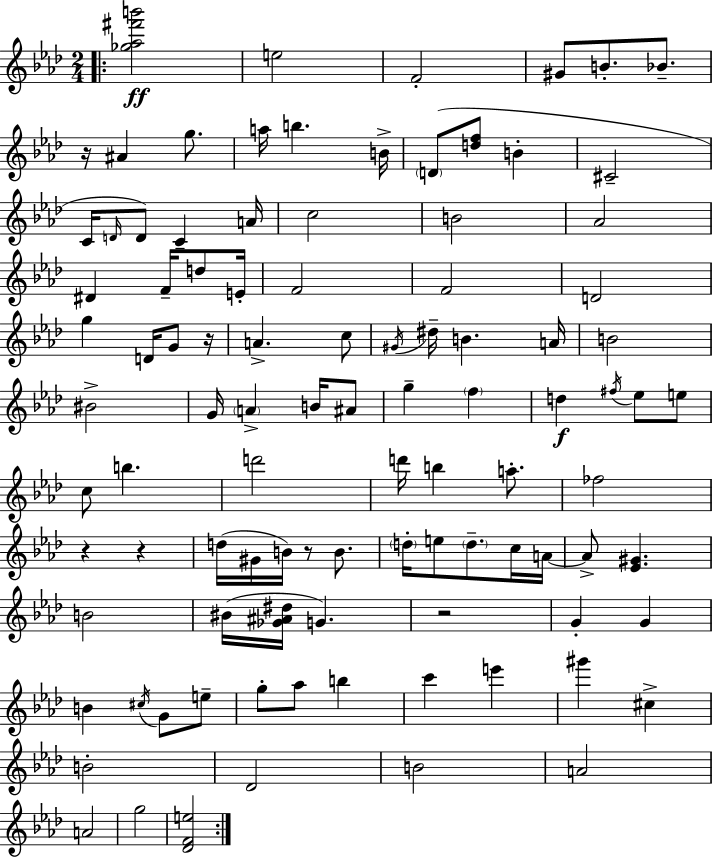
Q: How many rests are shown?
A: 6